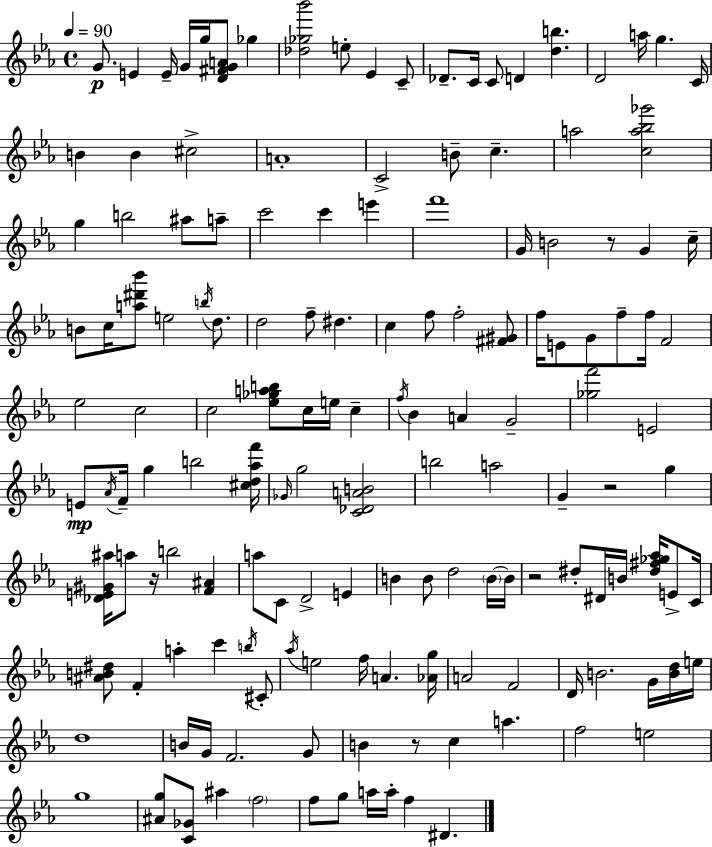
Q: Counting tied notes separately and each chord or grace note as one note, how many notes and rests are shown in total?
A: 149